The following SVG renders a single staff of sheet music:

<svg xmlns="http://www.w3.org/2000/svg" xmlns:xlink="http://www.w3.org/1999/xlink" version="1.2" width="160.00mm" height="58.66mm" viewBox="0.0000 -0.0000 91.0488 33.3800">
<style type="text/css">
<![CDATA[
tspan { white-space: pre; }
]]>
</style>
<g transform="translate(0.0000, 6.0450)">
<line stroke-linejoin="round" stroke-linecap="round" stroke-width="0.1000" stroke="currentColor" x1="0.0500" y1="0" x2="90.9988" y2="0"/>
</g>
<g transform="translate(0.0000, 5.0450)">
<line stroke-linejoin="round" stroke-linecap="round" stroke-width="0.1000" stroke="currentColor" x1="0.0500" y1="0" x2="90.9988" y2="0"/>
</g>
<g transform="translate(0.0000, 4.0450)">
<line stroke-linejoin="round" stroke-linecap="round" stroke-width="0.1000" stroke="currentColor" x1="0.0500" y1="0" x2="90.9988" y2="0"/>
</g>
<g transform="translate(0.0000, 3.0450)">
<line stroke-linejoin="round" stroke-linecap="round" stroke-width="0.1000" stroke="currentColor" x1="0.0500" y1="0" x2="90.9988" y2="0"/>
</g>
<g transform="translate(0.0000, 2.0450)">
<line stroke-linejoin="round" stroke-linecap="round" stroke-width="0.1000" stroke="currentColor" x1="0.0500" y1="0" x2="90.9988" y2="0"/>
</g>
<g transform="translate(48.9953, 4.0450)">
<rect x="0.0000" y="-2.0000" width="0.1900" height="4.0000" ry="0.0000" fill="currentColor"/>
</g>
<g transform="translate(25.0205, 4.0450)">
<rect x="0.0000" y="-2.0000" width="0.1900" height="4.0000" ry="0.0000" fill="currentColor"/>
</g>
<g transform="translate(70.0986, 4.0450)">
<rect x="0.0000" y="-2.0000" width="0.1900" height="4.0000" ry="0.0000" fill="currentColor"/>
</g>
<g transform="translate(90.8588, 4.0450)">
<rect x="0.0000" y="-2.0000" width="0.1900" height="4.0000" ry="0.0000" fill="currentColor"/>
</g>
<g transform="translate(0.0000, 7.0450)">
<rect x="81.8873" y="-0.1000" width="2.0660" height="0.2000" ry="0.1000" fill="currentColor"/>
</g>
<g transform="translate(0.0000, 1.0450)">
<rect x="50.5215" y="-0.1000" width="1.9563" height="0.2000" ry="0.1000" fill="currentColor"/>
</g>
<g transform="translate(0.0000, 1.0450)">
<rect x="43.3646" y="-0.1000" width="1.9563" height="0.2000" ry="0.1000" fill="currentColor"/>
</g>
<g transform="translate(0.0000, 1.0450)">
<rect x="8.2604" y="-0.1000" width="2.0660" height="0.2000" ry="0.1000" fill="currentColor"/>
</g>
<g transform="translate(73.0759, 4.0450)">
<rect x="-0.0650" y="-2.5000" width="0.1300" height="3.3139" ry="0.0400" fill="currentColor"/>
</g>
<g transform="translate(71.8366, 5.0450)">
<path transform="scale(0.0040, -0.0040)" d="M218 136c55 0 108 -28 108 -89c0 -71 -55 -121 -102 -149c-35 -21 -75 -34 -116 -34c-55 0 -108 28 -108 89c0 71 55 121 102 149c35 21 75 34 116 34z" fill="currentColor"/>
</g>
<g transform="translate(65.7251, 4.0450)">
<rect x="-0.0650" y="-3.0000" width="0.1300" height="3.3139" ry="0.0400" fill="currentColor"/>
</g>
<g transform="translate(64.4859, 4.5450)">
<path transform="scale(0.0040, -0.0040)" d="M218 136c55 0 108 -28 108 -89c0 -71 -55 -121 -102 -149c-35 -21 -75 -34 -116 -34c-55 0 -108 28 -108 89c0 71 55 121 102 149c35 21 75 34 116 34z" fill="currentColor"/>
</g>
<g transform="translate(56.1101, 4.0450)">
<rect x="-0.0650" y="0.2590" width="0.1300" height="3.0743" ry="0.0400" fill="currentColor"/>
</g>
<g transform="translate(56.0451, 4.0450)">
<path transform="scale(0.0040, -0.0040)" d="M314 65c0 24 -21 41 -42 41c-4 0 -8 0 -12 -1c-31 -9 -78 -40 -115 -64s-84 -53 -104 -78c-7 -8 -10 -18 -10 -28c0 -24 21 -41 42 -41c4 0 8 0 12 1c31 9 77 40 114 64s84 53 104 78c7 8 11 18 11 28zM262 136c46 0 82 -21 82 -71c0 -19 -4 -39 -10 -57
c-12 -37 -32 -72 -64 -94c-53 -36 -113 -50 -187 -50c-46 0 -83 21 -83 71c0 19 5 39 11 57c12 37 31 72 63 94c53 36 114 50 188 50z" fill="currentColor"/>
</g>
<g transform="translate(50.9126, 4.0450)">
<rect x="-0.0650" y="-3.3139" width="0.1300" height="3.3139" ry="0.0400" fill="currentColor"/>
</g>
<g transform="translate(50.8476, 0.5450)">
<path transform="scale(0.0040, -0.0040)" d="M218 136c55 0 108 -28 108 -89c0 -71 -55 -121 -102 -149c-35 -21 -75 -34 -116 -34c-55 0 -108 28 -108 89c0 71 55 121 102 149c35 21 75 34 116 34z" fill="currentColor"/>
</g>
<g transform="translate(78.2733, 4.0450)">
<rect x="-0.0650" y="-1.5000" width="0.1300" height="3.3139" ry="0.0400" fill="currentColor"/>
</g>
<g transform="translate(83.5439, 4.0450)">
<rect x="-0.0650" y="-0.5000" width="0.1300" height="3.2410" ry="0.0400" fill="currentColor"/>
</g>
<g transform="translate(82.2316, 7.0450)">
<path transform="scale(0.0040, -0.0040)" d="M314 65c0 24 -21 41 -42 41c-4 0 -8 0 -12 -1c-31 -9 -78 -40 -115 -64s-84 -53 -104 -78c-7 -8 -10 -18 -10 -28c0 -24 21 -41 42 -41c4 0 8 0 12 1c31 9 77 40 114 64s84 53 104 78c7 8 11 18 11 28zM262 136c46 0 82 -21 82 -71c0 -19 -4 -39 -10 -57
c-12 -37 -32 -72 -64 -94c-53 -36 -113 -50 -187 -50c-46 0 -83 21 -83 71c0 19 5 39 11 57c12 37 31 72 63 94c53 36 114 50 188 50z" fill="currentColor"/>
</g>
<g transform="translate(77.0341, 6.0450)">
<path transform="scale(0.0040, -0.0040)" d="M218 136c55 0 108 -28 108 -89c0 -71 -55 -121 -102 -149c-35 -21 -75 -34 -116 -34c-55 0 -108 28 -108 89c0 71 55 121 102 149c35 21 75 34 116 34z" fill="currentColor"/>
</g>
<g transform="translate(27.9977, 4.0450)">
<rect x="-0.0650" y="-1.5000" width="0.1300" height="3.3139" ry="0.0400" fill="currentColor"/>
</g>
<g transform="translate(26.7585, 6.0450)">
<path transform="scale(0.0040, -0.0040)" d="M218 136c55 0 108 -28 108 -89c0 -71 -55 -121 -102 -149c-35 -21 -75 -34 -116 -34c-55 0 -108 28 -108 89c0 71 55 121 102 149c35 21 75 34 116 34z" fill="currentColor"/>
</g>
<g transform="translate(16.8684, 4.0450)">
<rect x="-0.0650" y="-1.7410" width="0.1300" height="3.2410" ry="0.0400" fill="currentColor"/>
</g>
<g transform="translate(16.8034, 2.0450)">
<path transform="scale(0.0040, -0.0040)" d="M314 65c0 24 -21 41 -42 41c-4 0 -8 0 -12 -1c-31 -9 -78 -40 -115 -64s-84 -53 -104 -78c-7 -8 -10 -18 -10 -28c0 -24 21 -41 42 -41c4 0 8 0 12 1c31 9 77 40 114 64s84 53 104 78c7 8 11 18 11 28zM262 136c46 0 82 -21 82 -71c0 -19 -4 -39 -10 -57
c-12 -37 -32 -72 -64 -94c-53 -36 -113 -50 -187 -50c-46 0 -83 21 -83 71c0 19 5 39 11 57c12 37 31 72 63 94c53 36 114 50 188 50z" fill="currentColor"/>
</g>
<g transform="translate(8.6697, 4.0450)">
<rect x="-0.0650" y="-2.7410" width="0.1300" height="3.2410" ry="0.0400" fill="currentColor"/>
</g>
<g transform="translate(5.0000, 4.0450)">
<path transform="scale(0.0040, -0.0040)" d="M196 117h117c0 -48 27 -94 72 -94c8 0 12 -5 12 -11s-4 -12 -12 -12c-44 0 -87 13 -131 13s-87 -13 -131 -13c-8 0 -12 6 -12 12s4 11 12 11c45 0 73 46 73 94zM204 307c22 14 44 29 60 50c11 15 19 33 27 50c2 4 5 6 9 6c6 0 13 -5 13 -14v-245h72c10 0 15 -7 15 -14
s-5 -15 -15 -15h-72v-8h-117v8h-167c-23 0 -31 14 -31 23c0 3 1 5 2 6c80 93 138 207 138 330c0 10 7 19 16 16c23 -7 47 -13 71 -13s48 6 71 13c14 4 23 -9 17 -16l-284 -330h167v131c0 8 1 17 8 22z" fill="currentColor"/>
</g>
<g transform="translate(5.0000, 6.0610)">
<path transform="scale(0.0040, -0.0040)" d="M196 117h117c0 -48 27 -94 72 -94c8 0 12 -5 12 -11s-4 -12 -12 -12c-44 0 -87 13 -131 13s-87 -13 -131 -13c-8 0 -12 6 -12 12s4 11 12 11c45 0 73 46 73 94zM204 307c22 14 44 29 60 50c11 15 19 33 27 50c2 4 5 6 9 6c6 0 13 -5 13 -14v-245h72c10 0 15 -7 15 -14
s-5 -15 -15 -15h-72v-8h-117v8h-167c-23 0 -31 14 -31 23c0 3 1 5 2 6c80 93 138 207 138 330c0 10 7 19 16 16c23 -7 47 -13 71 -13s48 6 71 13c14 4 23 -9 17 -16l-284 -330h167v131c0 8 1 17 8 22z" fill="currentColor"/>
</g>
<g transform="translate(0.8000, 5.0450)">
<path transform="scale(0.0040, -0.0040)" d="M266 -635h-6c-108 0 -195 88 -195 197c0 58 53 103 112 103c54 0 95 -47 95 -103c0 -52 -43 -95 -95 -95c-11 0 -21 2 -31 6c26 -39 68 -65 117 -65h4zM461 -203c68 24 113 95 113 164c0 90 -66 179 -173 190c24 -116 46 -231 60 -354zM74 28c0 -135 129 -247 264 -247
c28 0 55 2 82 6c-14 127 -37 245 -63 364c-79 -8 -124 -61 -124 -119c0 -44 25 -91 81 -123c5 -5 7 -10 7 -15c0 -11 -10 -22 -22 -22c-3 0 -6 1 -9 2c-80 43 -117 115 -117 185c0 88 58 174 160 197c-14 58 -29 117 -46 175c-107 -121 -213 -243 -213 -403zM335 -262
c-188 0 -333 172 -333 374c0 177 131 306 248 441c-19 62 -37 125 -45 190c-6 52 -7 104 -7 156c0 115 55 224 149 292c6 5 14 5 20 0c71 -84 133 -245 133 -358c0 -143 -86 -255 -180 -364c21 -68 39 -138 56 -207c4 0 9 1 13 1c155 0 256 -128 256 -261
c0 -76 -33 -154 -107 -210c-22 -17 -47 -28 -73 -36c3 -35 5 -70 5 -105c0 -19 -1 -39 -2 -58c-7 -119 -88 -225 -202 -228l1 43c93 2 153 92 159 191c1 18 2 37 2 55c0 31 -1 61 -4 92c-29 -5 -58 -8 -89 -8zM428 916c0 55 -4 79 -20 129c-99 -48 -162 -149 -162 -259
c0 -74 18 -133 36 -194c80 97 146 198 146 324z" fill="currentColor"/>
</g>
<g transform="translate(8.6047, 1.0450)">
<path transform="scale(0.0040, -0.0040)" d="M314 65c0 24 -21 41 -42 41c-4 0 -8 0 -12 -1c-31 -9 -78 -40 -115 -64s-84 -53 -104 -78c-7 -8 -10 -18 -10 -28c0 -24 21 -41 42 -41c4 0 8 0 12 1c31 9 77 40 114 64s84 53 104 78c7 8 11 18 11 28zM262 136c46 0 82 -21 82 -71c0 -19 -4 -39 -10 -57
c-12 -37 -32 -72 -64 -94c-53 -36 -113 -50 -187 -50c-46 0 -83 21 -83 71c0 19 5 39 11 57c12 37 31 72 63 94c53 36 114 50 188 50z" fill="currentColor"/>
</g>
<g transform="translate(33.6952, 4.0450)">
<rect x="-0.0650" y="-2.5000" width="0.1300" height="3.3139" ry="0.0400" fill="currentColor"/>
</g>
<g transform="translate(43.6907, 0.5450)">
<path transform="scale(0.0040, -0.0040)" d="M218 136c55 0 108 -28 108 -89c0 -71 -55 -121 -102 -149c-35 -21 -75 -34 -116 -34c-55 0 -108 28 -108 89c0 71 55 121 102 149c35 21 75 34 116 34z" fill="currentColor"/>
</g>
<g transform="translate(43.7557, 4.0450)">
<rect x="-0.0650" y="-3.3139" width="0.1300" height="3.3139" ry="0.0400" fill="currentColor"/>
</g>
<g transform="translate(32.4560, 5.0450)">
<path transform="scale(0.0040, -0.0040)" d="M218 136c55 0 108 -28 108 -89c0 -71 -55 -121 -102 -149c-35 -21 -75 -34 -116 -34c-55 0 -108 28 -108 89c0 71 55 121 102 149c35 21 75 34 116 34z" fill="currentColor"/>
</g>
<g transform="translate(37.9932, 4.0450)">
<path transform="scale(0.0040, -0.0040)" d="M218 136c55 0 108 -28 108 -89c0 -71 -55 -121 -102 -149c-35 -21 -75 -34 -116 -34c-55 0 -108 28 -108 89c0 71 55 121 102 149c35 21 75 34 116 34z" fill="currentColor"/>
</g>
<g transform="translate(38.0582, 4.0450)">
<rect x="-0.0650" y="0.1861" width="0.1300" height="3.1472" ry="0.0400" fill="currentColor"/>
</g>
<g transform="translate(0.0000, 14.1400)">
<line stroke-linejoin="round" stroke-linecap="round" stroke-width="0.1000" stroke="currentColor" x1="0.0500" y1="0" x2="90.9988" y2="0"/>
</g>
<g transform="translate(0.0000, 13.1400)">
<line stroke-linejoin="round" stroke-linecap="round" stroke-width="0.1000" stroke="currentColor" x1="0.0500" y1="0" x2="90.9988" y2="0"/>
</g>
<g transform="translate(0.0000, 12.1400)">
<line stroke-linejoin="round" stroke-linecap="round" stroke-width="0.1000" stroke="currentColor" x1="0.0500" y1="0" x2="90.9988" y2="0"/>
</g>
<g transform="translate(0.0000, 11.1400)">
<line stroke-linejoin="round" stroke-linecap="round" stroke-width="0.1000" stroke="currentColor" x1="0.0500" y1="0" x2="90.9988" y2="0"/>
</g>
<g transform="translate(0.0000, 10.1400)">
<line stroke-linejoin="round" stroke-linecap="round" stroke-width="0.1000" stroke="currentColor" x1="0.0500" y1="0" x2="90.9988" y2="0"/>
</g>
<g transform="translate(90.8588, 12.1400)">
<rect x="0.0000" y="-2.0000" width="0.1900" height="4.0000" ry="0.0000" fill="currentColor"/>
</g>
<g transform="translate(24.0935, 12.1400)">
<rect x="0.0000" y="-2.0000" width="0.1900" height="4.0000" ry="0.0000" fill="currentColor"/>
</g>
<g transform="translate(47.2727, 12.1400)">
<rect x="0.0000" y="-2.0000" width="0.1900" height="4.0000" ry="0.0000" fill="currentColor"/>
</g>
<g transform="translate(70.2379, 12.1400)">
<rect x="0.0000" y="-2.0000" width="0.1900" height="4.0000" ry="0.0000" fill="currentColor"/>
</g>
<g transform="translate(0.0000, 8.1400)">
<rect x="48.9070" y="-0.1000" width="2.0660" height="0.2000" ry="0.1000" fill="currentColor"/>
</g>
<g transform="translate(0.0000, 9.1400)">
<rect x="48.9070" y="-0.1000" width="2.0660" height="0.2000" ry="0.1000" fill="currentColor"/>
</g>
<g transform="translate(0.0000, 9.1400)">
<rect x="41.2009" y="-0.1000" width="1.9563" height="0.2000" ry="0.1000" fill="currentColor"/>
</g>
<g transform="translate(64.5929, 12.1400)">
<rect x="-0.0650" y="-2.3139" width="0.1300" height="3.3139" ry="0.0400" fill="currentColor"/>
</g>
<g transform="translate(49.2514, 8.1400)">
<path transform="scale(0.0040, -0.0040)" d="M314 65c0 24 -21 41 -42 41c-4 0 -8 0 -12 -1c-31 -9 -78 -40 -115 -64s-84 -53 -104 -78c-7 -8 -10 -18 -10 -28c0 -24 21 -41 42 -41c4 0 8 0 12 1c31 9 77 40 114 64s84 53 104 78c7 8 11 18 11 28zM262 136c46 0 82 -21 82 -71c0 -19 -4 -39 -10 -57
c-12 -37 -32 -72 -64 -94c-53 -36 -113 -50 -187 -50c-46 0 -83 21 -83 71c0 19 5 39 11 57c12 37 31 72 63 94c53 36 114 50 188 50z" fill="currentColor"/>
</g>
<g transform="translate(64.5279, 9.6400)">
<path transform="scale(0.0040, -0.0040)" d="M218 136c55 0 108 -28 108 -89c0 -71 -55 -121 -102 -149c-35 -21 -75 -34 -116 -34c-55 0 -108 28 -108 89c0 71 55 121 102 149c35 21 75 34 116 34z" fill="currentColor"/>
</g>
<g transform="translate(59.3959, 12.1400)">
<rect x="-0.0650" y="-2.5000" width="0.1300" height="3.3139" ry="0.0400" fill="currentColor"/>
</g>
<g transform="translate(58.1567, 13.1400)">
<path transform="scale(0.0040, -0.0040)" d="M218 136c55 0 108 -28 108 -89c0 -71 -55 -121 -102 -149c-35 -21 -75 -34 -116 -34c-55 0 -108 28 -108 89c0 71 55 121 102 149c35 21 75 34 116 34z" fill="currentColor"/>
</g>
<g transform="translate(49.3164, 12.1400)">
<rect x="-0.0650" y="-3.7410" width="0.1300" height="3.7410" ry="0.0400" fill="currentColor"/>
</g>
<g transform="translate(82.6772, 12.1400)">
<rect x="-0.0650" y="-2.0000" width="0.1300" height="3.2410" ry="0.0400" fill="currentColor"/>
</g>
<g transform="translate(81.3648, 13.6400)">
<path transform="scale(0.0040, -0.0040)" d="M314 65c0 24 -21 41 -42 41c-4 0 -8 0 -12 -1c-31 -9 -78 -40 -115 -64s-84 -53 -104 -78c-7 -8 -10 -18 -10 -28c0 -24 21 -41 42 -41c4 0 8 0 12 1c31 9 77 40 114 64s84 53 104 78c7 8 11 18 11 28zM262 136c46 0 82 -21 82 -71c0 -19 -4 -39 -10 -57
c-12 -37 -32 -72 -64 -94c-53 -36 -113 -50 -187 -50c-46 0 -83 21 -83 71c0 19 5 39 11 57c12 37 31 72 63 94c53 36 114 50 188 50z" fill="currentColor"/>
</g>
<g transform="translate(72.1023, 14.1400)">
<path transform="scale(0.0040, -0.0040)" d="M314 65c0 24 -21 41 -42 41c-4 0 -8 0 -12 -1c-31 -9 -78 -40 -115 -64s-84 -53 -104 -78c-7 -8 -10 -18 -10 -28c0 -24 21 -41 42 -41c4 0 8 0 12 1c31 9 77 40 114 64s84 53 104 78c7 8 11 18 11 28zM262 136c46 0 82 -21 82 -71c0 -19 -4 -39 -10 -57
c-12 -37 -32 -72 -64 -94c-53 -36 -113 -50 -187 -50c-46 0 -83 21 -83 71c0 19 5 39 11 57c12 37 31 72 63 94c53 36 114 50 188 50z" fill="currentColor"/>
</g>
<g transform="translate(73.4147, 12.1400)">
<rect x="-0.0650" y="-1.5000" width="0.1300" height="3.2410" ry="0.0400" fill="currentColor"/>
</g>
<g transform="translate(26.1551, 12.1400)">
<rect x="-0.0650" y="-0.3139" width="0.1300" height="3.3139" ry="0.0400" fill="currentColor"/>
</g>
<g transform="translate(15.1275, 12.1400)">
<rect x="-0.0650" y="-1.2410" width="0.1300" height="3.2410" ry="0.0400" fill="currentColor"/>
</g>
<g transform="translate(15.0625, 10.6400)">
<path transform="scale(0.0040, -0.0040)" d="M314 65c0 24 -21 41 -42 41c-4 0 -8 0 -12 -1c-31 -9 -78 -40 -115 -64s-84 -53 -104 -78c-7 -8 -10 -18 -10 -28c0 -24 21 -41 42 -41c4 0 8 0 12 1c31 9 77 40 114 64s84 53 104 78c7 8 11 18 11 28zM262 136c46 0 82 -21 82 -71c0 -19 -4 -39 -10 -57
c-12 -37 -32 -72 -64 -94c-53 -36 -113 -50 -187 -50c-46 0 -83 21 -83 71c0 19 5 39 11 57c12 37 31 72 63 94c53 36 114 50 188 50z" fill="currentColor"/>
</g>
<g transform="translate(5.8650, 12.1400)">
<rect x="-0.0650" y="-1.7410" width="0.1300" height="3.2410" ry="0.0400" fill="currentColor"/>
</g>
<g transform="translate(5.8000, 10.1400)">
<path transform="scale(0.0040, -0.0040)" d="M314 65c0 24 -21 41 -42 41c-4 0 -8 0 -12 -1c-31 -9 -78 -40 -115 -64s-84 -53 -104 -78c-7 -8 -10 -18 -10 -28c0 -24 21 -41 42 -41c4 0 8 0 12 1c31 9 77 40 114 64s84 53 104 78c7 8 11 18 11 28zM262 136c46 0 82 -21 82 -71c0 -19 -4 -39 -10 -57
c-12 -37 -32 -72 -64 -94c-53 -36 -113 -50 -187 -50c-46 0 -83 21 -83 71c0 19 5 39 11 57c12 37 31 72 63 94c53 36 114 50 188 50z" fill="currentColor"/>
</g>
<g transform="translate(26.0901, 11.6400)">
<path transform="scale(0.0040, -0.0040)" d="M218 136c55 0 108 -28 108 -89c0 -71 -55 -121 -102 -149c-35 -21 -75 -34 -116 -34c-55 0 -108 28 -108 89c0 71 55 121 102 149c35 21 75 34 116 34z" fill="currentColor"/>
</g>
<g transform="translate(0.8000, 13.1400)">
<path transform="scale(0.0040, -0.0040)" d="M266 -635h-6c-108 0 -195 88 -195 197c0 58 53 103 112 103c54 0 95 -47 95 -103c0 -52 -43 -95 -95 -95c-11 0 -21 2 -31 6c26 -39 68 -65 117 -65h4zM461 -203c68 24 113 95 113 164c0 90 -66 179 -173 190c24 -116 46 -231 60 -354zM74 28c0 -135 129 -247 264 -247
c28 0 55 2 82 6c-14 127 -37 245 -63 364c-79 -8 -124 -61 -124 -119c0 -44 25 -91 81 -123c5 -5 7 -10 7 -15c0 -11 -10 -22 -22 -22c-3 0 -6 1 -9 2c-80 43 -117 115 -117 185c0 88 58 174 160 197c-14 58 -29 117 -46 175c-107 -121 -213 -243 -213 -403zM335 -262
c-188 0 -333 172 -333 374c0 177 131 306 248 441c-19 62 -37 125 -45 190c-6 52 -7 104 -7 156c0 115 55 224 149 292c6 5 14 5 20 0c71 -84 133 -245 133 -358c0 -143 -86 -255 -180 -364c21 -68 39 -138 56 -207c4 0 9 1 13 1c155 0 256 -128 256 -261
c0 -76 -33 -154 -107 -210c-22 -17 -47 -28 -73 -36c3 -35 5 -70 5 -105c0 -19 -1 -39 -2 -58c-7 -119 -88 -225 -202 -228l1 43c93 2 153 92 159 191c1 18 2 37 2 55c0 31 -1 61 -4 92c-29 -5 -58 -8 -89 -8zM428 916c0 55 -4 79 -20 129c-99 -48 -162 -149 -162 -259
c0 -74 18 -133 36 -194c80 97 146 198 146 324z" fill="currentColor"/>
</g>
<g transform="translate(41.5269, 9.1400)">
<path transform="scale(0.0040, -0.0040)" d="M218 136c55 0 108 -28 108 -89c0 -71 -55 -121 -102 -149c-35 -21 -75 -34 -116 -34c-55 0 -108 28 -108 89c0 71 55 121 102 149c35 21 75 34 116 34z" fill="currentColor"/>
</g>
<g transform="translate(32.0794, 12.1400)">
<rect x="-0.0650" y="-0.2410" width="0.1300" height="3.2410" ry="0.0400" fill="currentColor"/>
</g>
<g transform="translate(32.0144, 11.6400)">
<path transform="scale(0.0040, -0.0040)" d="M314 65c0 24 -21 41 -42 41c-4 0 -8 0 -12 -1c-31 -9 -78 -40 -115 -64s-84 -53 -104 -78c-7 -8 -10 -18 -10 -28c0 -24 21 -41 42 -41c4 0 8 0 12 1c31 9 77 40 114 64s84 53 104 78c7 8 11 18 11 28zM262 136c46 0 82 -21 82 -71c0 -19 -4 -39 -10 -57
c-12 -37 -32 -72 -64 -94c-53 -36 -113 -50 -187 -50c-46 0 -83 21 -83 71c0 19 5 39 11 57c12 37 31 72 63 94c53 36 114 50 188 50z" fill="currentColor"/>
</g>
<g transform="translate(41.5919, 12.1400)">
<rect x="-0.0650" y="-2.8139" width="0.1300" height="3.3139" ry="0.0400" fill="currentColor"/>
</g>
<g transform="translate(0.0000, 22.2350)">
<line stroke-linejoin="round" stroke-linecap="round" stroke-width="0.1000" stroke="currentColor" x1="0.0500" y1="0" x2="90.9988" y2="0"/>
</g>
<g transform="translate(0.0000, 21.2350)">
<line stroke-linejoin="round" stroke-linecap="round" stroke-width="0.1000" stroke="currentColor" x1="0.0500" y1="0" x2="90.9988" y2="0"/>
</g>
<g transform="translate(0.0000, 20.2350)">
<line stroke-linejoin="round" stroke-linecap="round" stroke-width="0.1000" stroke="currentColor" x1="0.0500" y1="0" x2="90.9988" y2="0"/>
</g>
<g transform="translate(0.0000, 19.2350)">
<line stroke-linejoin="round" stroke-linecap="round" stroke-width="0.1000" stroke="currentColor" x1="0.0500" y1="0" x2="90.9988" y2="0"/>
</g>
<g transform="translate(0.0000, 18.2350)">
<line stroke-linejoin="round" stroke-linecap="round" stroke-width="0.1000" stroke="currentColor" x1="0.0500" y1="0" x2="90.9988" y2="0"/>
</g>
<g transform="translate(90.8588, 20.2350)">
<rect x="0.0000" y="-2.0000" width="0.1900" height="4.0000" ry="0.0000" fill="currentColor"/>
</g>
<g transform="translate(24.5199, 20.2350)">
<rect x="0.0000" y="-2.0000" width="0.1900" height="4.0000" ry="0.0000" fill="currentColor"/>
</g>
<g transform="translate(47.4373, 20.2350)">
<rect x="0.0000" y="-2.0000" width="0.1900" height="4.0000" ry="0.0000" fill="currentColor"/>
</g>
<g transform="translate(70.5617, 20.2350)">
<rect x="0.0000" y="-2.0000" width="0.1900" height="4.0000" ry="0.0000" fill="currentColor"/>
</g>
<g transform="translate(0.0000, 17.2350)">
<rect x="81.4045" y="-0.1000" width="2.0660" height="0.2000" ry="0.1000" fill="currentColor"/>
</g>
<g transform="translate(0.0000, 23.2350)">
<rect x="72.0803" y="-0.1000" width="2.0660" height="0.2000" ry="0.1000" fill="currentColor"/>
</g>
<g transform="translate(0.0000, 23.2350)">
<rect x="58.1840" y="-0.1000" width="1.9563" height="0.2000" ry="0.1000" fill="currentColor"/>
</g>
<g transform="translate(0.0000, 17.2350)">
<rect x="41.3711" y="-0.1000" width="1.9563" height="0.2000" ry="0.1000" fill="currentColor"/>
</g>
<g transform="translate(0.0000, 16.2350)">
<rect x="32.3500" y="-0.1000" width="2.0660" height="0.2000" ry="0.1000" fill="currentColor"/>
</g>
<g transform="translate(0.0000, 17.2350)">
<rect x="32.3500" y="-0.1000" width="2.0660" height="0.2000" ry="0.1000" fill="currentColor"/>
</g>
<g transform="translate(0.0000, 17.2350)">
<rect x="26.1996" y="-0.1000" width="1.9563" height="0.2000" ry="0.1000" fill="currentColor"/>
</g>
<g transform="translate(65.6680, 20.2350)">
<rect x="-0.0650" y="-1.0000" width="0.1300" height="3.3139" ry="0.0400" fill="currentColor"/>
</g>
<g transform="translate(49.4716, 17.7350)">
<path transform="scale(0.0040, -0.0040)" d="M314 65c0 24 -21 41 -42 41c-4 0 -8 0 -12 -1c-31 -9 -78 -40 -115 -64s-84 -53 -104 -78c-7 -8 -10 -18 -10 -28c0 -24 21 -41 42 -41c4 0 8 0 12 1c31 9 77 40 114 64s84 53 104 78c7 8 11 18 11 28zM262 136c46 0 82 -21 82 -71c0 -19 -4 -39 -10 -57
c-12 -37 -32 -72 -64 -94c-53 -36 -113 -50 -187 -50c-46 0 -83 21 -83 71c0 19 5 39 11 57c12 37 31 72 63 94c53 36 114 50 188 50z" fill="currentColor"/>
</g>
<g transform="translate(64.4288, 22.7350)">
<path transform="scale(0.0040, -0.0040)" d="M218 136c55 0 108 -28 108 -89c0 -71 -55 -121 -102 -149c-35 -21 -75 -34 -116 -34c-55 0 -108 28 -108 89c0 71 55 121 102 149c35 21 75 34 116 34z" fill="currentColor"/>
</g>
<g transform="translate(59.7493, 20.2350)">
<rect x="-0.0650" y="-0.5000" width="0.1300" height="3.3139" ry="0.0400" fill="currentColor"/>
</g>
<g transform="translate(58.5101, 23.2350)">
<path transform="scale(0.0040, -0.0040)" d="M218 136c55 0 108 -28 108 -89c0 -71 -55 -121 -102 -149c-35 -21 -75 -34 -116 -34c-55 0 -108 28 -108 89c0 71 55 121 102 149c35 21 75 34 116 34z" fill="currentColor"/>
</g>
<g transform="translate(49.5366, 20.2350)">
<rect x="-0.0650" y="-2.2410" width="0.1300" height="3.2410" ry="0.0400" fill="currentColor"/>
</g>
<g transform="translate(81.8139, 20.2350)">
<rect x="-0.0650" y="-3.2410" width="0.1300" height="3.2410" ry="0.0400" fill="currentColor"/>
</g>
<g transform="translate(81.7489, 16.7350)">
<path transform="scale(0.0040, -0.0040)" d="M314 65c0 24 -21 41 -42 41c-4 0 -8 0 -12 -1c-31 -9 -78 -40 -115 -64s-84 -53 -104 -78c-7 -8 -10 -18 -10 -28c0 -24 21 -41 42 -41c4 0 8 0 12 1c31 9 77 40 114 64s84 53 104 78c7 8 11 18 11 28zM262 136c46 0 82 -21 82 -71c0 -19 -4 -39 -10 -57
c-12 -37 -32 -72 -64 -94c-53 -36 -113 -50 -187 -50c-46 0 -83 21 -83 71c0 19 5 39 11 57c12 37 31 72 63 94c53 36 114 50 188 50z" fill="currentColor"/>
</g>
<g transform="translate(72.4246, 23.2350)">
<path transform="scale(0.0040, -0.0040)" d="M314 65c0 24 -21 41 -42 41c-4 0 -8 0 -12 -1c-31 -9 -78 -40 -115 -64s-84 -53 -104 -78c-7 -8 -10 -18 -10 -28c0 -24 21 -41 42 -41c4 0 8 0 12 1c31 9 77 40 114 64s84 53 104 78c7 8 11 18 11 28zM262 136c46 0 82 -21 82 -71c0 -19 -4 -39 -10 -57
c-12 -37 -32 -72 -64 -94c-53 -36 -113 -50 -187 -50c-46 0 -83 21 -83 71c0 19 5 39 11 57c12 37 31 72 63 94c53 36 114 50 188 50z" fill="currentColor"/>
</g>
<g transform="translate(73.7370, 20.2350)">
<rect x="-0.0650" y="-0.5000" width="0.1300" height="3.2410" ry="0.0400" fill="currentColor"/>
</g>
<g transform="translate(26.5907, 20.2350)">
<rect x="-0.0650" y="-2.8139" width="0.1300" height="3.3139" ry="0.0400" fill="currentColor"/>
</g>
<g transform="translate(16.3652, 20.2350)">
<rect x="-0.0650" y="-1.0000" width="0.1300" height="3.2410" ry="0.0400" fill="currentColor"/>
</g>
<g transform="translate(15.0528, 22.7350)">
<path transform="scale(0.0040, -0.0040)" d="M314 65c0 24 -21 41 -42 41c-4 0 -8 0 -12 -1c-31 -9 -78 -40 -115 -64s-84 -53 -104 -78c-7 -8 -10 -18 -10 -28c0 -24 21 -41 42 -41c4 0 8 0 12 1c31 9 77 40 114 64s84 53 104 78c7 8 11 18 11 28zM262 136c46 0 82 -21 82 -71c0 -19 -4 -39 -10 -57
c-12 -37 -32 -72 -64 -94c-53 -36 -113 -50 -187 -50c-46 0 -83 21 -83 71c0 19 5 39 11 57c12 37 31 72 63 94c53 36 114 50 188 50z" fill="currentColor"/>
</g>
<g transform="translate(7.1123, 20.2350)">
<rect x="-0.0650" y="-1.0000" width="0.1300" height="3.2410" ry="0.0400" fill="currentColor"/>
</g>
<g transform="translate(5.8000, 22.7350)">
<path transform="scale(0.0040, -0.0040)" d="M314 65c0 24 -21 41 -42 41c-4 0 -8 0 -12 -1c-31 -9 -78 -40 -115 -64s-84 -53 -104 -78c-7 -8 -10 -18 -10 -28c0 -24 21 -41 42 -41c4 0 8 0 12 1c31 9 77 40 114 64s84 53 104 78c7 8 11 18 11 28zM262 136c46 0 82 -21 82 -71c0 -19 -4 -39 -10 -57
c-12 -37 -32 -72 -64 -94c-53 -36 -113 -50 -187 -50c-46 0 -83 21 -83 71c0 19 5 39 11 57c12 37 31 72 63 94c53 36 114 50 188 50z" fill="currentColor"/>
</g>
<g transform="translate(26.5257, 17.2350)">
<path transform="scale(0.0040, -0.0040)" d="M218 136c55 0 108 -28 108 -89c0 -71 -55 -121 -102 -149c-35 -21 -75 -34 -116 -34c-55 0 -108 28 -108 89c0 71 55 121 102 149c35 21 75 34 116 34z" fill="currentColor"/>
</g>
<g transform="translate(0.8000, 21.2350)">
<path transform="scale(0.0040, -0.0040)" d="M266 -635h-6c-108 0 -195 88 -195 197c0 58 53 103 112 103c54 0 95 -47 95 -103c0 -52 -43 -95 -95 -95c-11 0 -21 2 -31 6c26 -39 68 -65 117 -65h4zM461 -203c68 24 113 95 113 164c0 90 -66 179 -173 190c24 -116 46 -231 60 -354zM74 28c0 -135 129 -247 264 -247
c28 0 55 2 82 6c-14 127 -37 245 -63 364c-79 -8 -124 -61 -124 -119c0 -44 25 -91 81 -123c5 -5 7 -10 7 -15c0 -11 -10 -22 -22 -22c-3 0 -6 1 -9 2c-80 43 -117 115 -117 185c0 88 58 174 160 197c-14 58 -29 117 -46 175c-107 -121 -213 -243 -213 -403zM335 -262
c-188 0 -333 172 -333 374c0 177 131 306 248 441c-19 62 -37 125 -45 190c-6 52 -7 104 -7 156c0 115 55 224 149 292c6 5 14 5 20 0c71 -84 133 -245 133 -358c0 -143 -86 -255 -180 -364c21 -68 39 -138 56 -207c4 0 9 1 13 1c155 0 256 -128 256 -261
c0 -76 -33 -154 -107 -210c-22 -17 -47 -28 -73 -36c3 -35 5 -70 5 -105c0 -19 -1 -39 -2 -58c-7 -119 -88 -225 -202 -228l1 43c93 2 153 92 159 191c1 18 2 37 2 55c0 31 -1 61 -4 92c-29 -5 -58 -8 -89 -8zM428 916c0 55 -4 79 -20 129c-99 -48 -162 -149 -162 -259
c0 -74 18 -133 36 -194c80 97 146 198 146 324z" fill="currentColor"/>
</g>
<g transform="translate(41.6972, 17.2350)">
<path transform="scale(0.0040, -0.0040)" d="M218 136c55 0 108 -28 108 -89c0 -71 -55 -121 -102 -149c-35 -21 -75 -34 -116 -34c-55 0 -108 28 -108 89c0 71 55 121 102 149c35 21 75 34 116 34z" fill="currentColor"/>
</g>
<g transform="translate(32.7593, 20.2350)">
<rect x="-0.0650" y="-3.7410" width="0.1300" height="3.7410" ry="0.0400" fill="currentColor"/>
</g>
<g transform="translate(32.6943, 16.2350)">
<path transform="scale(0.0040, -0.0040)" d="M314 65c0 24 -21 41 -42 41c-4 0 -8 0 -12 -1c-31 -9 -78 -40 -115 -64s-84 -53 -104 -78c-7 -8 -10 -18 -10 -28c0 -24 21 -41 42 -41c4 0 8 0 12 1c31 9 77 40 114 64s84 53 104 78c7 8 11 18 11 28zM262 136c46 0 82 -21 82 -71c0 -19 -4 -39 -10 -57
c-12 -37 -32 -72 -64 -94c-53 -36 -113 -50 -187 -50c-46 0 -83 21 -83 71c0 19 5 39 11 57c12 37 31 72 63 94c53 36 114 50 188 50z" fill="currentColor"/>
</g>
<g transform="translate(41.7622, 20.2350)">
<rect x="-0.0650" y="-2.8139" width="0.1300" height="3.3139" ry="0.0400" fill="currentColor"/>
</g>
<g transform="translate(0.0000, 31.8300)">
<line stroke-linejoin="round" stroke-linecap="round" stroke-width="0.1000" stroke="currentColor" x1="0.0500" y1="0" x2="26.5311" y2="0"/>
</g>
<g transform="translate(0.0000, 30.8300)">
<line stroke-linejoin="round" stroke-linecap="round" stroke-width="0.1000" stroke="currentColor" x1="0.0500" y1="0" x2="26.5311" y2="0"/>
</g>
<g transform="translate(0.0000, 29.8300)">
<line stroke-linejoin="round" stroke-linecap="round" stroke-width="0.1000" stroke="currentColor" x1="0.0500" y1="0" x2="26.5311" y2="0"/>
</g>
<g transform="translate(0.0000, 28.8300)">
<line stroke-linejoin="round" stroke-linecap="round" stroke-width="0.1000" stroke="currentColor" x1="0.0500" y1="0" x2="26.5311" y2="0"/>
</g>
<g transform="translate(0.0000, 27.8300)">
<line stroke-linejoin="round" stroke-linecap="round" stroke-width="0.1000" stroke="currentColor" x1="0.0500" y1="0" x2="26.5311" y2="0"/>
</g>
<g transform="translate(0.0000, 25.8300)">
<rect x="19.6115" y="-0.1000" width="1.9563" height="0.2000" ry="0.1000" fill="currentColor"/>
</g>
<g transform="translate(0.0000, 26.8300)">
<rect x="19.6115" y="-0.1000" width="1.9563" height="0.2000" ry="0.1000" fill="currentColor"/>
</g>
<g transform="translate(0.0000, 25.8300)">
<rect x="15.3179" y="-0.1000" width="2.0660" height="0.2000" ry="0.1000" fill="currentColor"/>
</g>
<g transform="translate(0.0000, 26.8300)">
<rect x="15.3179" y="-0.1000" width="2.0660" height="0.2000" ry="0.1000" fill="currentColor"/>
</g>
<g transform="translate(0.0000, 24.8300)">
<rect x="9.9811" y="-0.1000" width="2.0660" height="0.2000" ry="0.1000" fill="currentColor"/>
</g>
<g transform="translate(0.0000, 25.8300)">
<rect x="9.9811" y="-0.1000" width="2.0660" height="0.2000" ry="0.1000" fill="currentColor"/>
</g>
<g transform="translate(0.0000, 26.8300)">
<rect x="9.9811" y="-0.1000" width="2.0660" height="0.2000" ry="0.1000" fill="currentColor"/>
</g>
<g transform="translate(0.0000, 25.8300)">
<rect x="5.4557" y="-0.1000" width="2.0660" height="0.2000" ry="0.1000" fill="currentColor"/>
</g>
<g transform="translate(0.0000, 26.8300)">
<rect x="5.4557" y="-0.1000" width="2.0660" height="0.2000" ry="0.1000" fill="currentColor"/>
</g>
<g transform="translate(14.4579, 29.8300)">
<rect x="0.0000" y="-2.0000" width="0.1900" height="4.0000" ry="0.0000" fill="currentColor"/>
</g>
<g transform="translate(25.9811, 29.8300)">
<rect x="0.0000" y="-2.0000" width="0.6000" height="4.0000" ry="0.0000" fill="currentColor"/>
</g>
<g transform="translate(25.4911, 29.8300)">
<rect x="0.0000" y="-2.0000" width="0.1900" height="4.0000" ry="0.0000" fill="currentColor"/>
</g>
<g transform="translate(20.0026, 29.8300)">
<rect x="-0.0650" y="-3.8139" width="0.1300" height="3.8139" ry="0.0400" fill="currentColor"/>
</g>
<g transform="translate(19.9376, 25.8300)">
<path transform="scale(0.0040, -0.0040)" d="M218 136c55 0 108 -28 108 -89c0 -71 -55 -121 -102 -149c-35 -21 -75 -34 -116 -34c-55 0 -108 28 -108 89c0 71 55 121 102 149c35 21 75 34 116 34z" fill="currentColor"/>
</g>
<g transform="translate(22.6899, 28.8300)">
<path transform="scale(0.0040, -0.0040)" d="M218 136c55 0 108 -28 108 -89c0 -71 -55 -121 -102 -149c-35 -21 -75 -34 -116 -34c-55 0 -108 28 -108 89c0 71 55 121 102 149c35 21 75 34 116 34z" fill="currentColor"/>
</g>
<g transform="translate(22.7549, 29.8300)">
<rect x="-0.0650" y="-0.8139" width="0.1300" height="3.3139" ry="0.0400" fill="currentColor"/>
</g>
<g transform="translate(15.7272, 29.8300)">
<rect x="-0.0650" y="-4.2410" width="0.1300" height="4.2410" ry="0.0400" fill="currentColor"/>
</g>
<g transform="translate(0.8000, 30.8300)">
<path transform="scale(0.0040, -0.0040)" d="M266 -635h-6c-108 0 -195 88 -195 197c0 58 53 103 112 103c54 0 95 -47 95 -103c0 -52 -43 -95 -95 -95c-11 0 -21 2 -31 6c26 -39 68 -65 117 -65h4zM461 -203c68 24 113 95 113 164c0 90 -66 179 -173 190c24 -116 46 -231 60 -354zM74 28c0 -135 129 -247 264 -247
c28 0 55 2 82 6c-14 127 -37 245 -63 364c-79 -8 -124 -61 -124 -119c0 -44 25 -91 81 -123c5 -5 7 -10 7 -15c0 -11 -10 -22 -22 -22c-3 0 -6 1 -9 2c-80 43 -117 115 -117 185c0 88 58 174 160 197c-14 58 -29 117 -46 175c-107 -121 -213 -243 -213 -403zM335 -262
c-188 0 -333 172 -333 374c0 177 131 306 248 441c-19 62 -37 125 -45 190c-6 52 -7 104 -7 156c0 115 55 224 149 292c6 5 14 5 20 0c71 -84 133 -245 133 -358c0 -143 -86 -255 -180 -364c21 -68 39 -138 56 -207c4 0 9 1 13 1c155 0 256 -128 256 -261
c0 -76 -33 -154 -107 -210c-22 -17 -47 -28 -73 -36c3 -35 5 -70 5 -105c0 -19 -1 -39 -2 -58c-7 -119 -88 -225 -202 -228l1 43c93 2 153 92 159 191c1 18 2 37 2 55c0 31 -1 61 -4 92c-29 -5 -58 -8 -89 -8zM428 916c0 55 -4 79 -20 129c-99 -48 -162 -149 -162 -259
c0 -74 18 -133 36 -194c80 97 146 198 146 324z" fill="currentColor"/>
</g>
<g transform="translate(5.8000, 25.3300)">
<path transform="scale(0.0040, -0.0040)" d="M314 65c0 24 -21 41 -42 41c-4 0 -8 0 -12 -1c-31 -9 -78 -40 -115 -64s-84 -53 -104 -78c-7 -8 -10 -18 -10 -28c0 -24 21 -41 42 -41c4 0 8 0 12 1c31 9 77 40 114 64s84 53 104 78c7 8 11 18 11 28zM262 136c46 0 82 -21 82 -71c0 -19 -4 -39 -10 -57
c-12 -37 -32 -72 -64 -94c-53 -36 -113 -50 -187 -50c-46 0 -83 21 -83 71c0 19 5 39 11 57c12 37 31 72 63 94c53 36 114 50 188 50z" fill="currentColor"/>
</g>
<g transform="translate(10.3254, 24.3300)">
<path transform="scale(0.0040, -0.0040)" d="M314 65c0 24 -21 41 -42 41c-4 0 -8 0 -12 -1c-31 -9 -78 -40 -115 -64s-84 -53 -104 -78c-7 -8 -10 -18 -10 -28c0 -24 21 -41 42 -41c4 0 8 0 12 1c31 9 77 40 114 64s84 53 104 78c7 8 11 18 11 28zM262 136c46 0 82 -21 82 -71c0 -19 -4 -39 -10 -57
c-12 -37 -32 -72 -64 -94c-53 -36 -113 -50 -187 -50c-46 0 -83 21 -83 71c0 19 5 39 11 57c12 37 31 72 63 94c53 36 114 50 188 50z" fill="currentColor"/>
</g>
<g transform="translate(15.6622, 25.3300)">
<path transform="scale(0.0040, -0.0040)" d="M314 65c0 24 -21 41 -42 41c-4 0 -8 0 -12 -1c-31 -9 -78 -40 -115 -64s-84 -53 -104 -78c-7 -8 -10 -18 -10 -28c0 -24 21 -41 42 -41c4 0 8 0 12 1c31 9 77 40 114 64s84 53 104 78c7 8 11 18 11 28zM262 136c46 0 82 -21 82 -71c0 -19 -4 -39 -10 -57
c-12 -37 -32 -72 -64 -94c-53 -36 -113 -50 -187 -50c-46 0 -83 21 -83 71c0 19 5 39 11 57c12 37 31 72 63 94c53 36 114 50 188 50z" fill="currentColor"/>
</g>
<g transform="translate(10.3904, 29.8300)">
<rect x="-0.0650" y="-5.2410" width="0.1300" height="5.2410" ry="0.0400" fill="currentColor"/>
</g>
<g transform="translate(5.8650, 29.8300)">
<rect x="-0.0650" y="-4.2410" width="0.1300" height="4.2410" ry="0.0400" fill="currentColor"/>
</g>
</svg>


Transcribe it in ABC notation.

X:1
T:
M:4/4
L:1/8
K:C
a4 f4 | E2 G2 B2 b2 | b2 B4 A2 | G2 E2 C4 |
f4 e4 | c2 c4 a2 | c'4 G2 g2 | E4 F4 |
D4 D4 | a2 c'4 a2 | g4 C2 D2 | C4 b4 |
d'4 f'4 | d'4 c'2 d2 |]